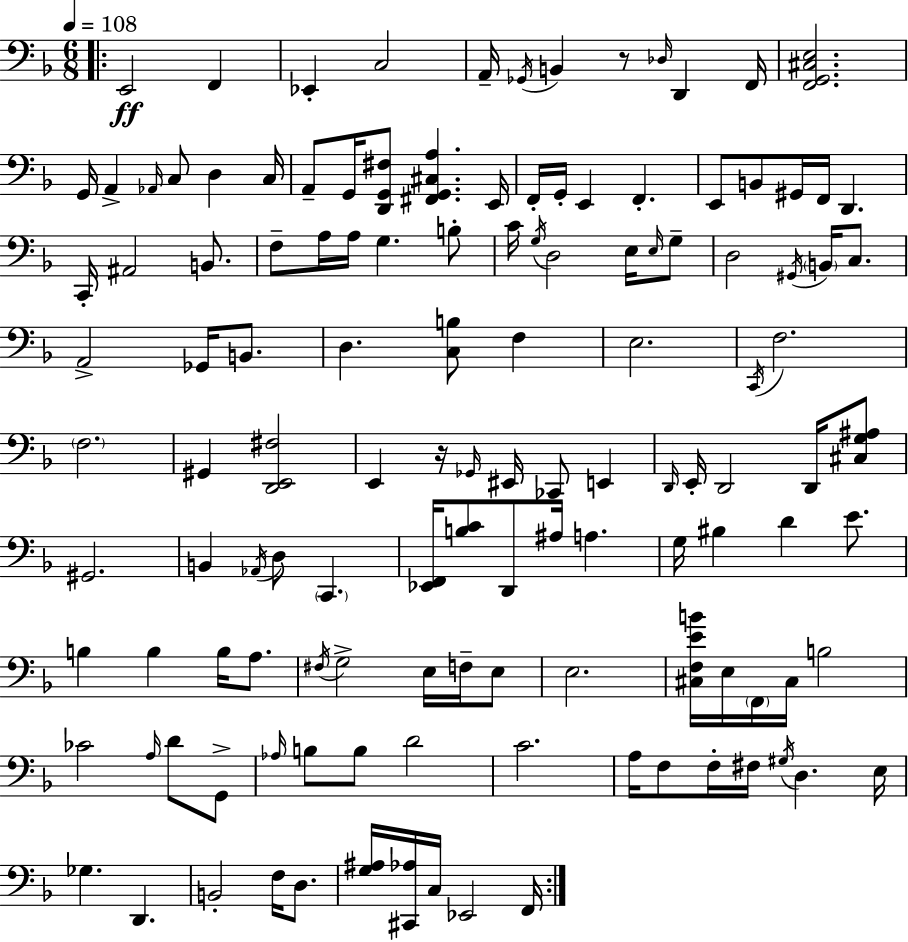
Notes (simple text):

E2/h F2/q Eb2/q C3/h A2/s {Gb2/s} B2/q R/e {Db3/s} D2/q F2/s [F2,G2,C#3,E3]/h. G2/s A2/q {Ab2/s} C3/e D3/q C3/s A2/e G2/s [D2,G2,F#3]/e [F#2,G2,C#3,A3]/q. E2/s F2/s G2/s E2/q F2/q. E2/e B2/e G#2/s F2/s D2/q. C2/s A#2/h B2/e. F3/e A3/s A3/s G3/q. B3/e C4/s {G3/s} D3/h E3/s {E3/s} G3/e D3/h {G#2/s} B2/s C3/e. A2/h Gb2/s B2/e. D3/q. [C3,B3]/e F3/q E3/h. {C2/s} F3/h. F3/h. G#2/q [D2,E2,F#3]/h E2/q R/s {Gb2/s} E#2/s Cb2/e E2/q {D2/s} E2/s D2/h D2/s [C#3,G3,A#3]/e G#2/h. B2/q {Ab2/s} D3/e C2/q. [Eb2,F2]/s [B3,C4]/e D2/e A#3/s A3/q. G3/s B#3/q D4/q E4/e. B3/q B3/q B3/s A3/e. {F#3/s} G3/h E3/s F3/s E3/e E3/h. [C#3,F3,E4,B4]/s E3/s F2/s C#3/s B3/h Cb4/h {A3/s} D4/e G2/e {Ab3/s} B3/e B3/e D4/h C4/h. A3/s F3/e F3/s F#3/s {G#3/s} D3/q. E3/s Gb3/q. D2/q. B2/h F3/s D3/e. [G3,A#3]/s [C#2,Ab3]/s C3/s Eb2/h F2/s